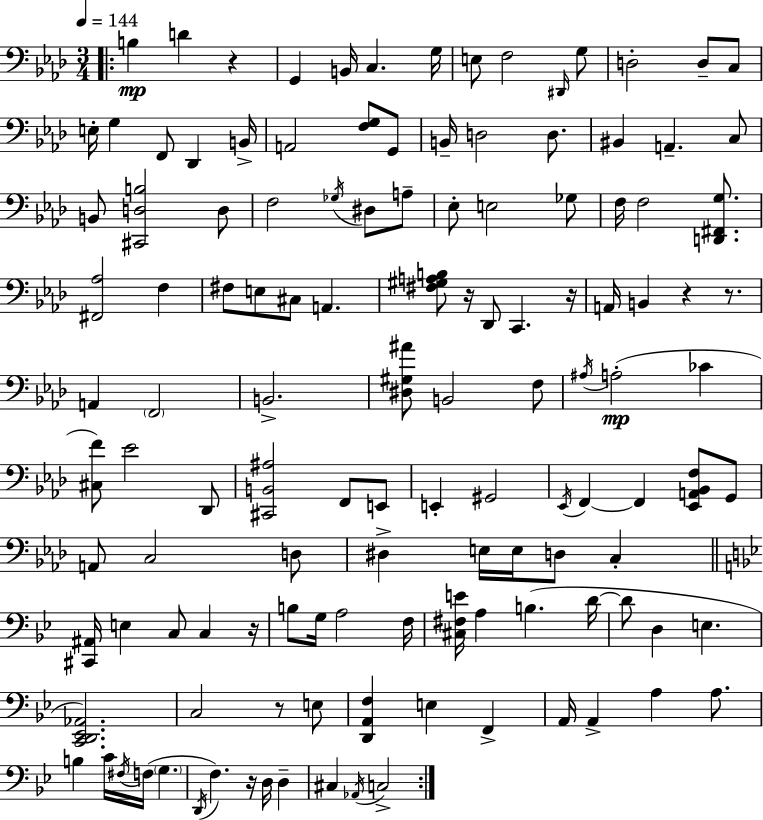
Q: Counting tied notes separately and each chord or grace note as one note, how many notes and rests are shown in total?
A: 126